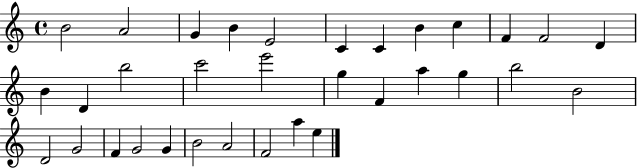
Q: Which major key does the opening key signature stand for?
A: C major